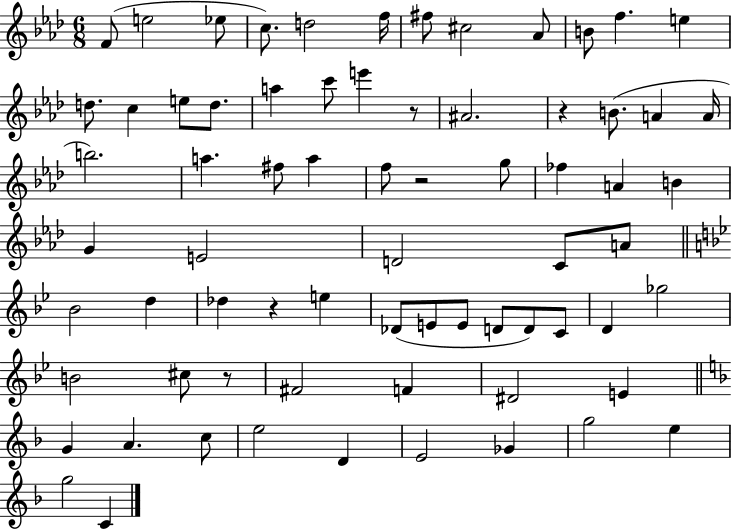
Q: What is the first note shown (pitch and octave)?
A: F4